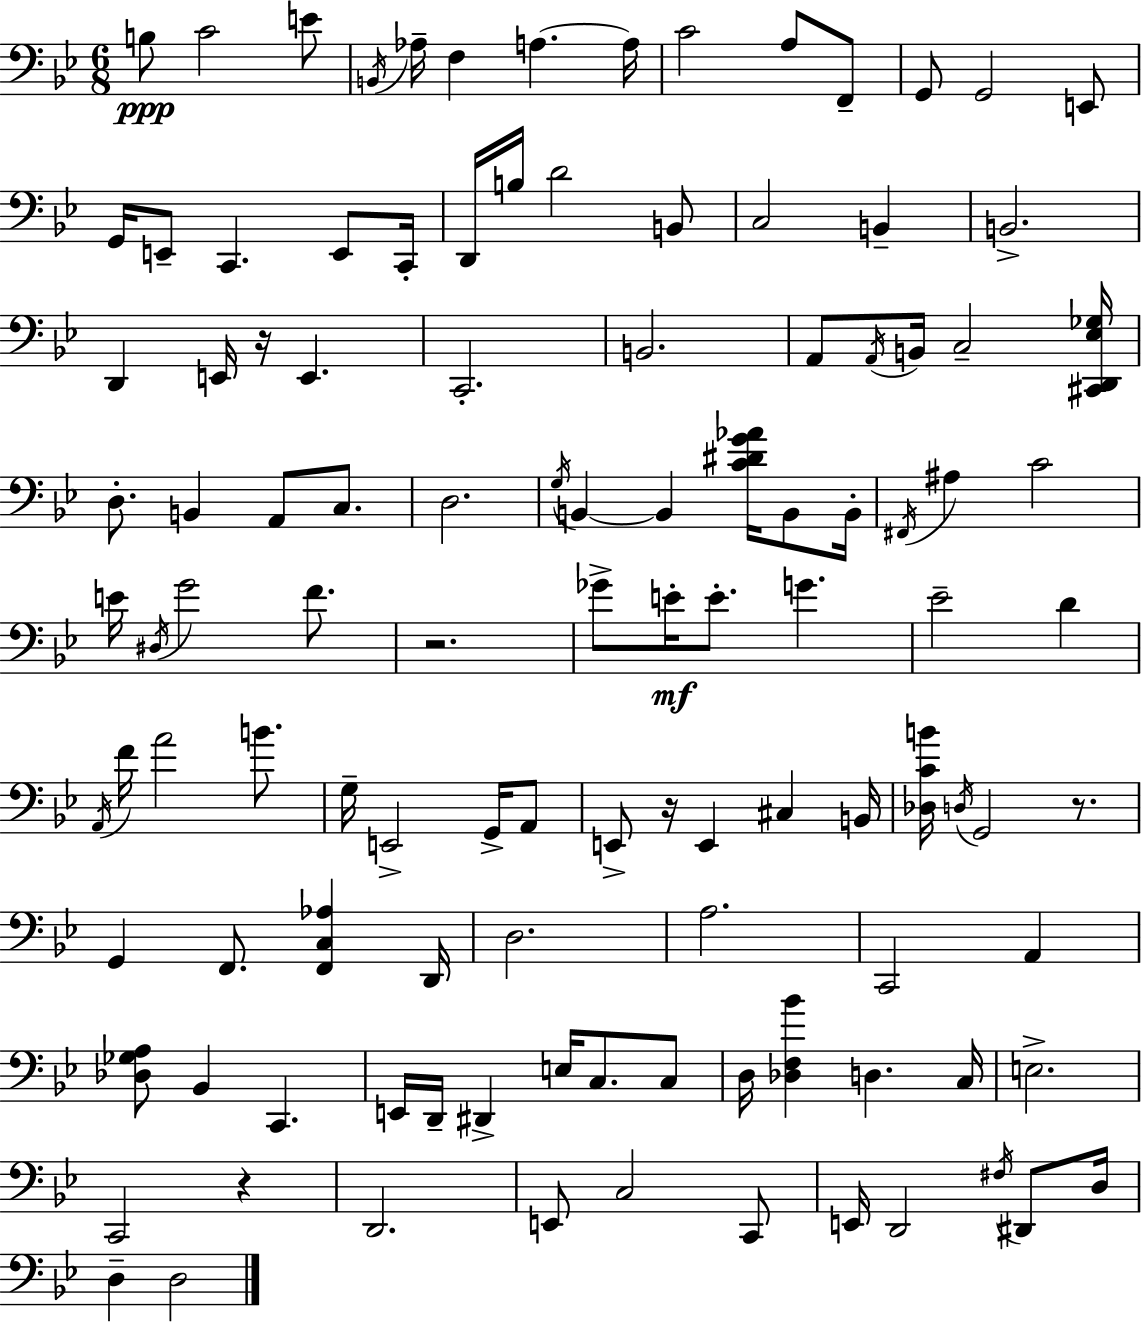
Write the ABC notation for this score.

X:1
T:
M:6/8
L:1/8
K:Bb clef=bass
!ppp!=B, C4 =E | {/=B,,/2} !tenuto!_A,/2 F,2 =A,3- =A,/2 | C4 A, !tenuto!F,, | G,, G,,4 =E,, |
G,,/2 !tenuto!=E,, C,,3 =E,, .C,,/2 | D,,/2 =B,/2 D4 =B,, | C,4 !tenuto!=B,,2 | !accent!=B,,6 |
D,,2 =E,,/2 z/2 =E,,3 | .C,,6 | =B,,6 | A,, {/A,,/2} =B,,/2 !tenuto!C,4 [^C,,D,,E,_G,]/2 |
.D,3/2 =B,,2 A,, C,3/2 | D,6 | {/G,/2} =B,,2- =B,,2 [C^DG_A]/2 =B,, .=B,,/2 | {/^F,,/2} ^A,2 C4 |
=E/2 {/^D,/2} G4 F3/2 | z6 | !accent!_G !mf!.=E/2 .=E3/2 =G3 | !tenuto!E4 D2 |
{/A,,/2} F/2 A4 =B3/2 | !tenuto!G,/2 !accent!=E,,4 !accent!G,,/2 A,, | !accent!=E,, z/2 =E,,2 ^C,2 =B,,/2 | [_D,C=B]/2 {/=D,/2} G,,4 z3/2 |
G,,2 F,,3/2 [F,,C,_A,]2 D,,/2 | D,6 | A,6 | C,,4 A,,2 |
[_D,_G,A,] B,,2 C,,3 | =E,,/2 !tenuto!D,,/2 !accent!^D,,2 =E,/2 C,3/2 C, | D,/2 [_D,F,B]2 =D,3 C,/2 | !accent!=E,6 |
C,,4 z2 | D,,6 | =E,, C,4 C,, | =E,,/2 D,,4 {/^F,/2} ^D,, =D,/2 |
!tenuto!D,2 D,4 |]